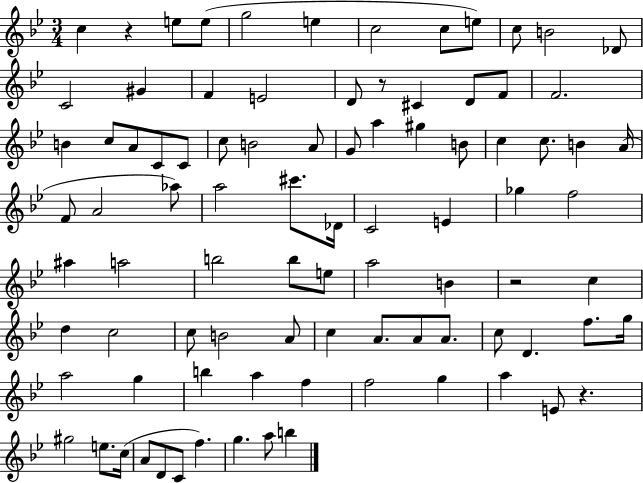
C5/q R/q E5/e E5/e G5/h E5/q C5/h C5/e E5/e C5/e B4/h Db4/e C4/h G#4/q F4/q E4/h D4/e R/e C#4/q D4/e F4/e F4/h. B4/q C5/e A4/e C4/e C4/e C5/e B4/h A4/e G4/e A5/q G#5/q B4/e C5/q C5/e. B4/q A4/s F4/e A4/h Ab5/e A5/h C#6/e. Db4/s C4/h E4/q Gb5/q F5/h A#5/q A5/h B5/h B5/e E5/e A5/h B4/q R/h C5/q D5/q C5/h C5/e B4/h A4/e C5/q A4/e. A4/e A4/e. C5/e D4/q. F5/e. G5/s A5/h G5/q B5/q A5/q F5/q F5/h G5/q A5/q E4/e R/q. G#5/h E5/e. C5/s A4/e D4/e C4/e F5/q. G5/q. A5/e B5/q